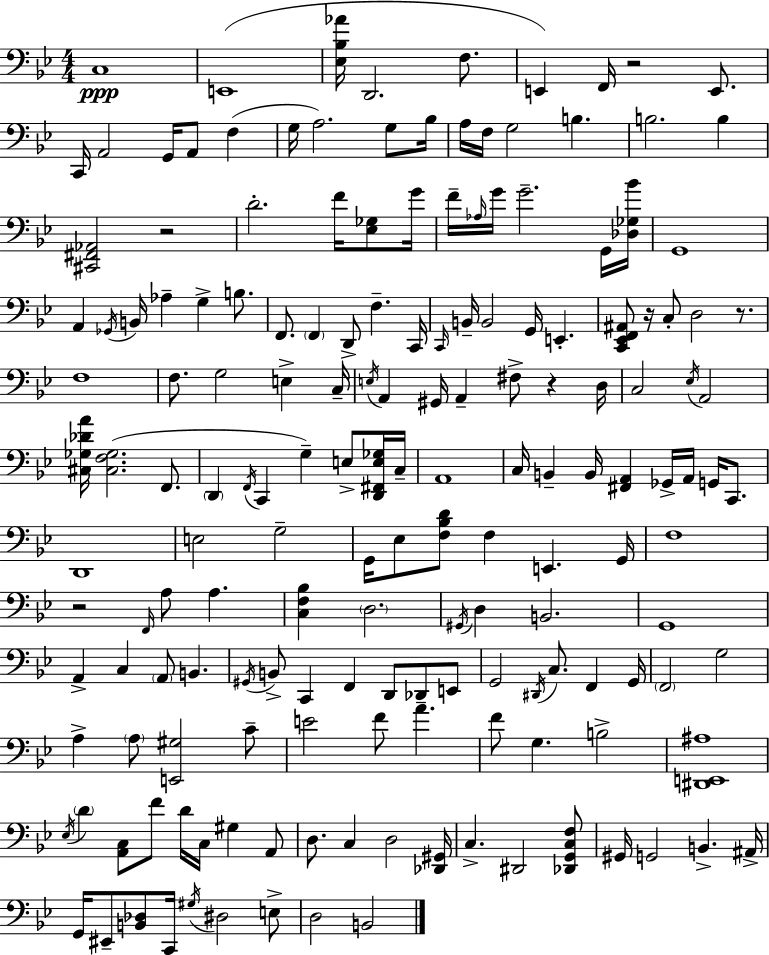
C3/w E2/w [Eb3,Bb3,Ab4]/s D2/h. F3/e. E2/q F2/s R/h E2/e. C2/s A2/h G2/s A2/e F3/q G3/s A3/h. G3/e Bb3/s A3/s F3/s G3/h B3/q. B3/h. B3/q [C#2,F#2,Ab2]/h R/h D4/h. F4/s [Eb3,Gb3]/e G4/s F4/s {Ab3/s} G4/s G4/h. G2/s [Db3,Gb3,Bb4]/s G2/w A2/q {Gb2/s} B2/s Ab3/q G3/q B3/e. F2/e. F2/q D2/e F3/q. C2/s {C2/s} B2/s B2/h G2/s E2/q. [C2,Eb2,F2,A#2]/e R/s C3/e D3/h R/e. F3/w F3/e. G3/h E3/q C3/s {E3/s} A2/q G#2/s A2/q F#3/e R/q D3/s C3/h {Eb3/s} A2/h [C#3,Gb3,Db4,A4]/s [C#3,F3,Gb3]/h. F2/e. D2/q {F2/s} C2/q G3/q E3/e [D2,F#2,E3,Gb3]/s C3/s A2/w C3/s B2/q B2/s [F#2,A2]/q Gb2/s A2/s G2/s C2/e. D2/w E3/h G3/h G2/s Eb3/e [F3,Bb3,D4]/e F3/q E2/q. G2/s F3/w R/h {F2/s} A3/e A3/q. [C3,F3,Bb3]/q D3/h. {G#2/s} D3/q B2/h. G2/w A2/q C3/q A2/e B2/q. {G#2/s} B2/e C2/q F2/q D2/e Db2/e E2/e G2/h {D#2/s} C3/e. F2/q G2/s F2/h G3/h A3/q A3/e [E2,G#3]/h C4/e E4/h F4/e A4/q. F4/e G3/q. B3/h [D#2,E2,A#3]/w {Eb3/s} D4/q [A2,C3]/e F4/e D4/s C3/s G#3/q A2/e D3/e. C3/q D3/h [Db2,G#2]/s C3/q. D#2/h [Db2,G2,C3,F3]/e G#2/s G2/h B2/q. A#2/s G2/s E#2/e [B2,Db3]/e C2/s {G#3/s} D#3/h E3/e D3/h B2/h